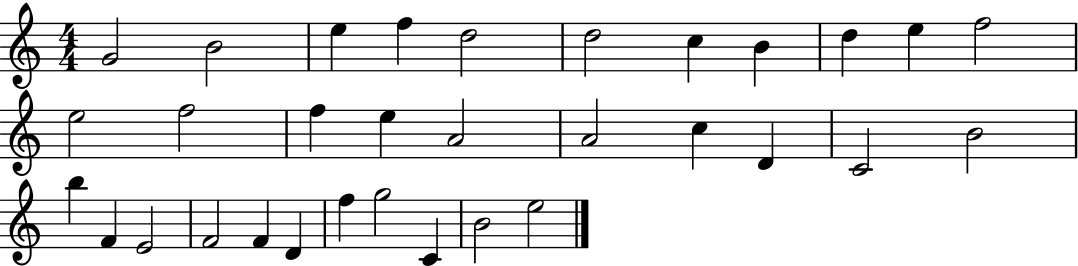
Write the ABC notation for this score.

X:1
T:
M:4/4
L:1/8
K:C
G4 B4 | e2 f2 d4 | d4 c2 B2 | d2 e2 f4 |
e4 f4 | f2 e2 A4 | A4 c2 D2 | C4 B4 |
b2 F2 E4 | F4 F2 D2 | f2 g4 C2 | B4 e4 |]